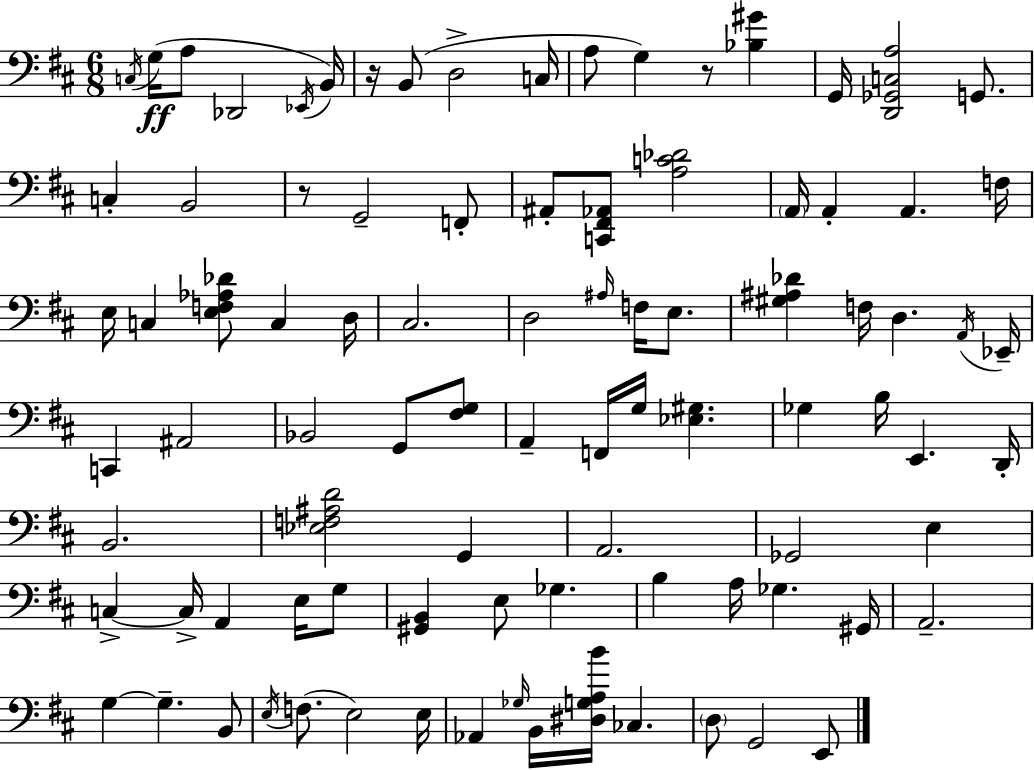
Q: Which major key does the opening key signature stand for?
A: D major